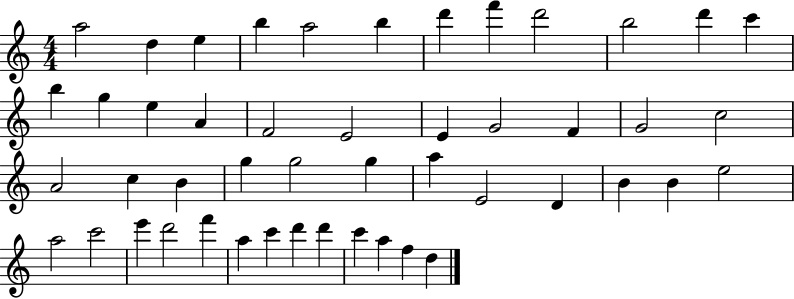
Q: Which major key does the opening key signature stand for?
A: C major